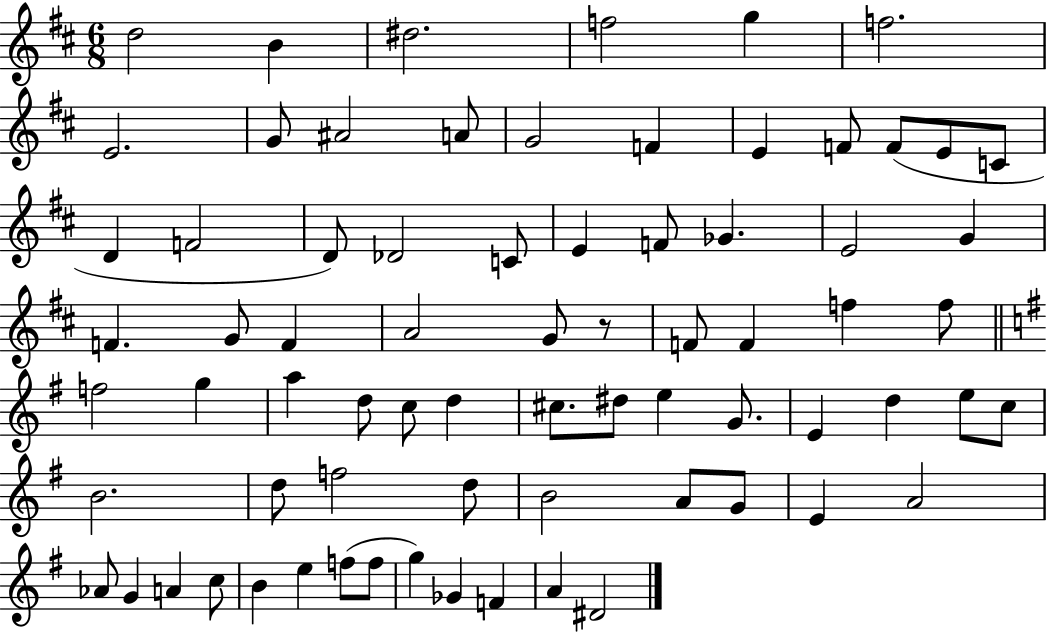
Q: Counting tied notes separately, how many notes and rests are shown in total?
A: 73